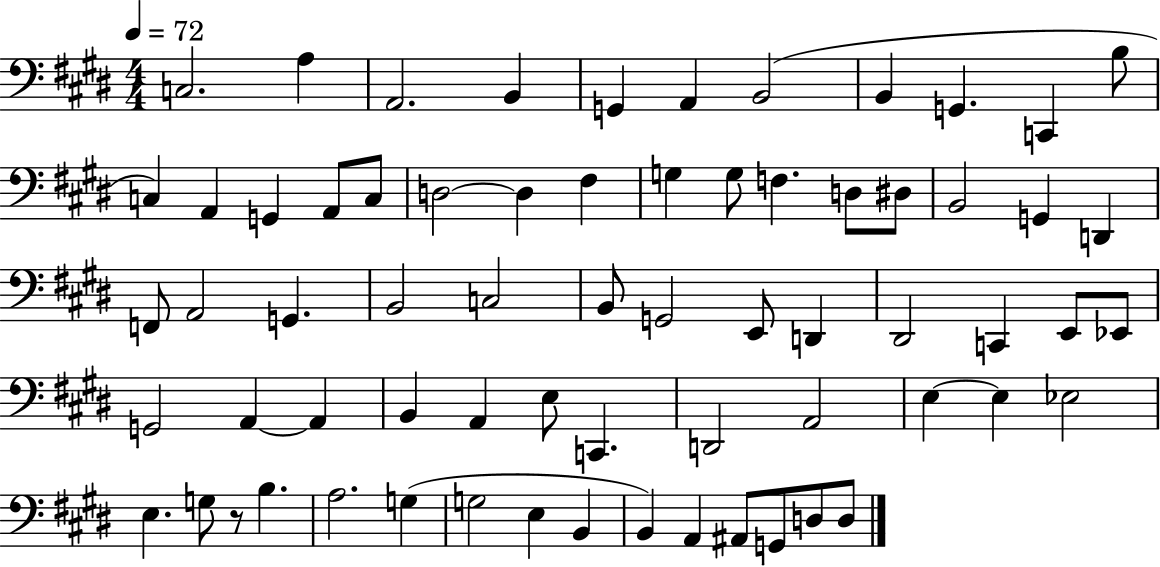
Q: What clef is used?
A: bass